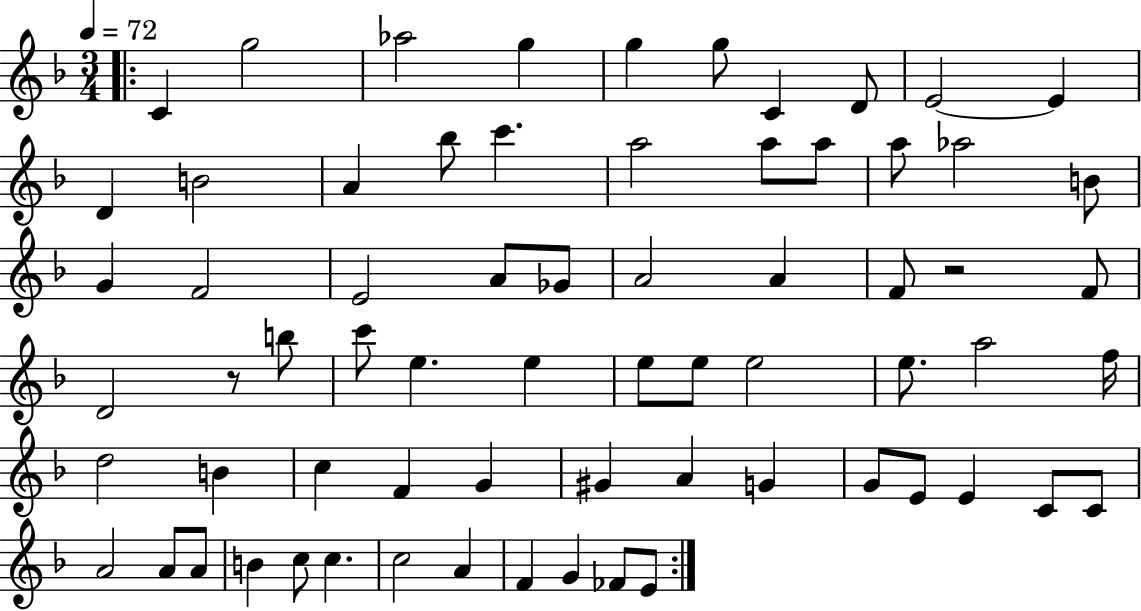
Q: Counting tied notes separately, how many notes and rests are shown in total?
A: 68